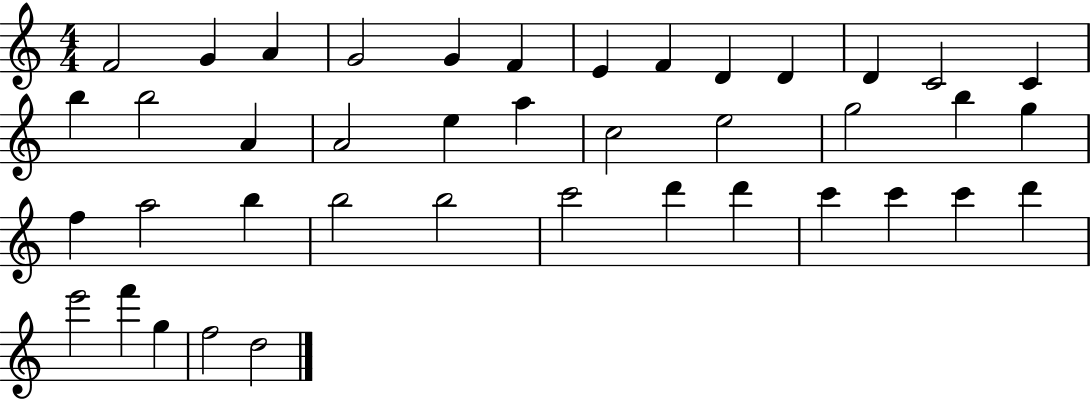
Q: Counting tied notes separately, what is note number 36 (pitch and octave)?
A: D6